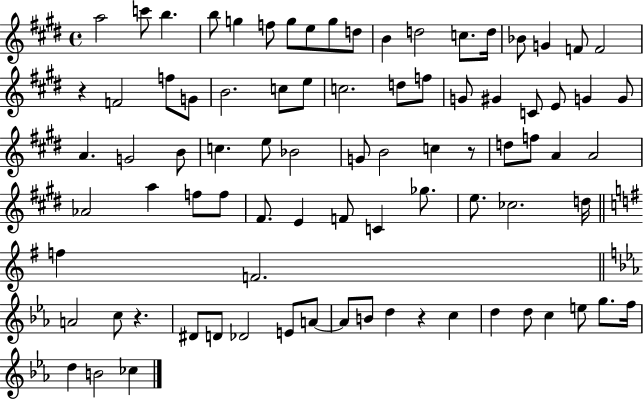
X:1
T:
M:C
L:1/8
K:E
a4 =c' b3 | b =g2 =f =g e =g =d | B2 =d4 =c3/2 =d/2 | _B =G2 =F =F4 |
z2 =F4 =f =G | B6 =c e | =c6 =d =f | =G ^G2 =C E =G2 =G |
A3 =G4 B | =c3 e _B4 | =G B4 =c2 z | =d =f A2 A4 |
_A4 =a2 =f =f | F3/2 E2 =F =C2 _g3/2 | e3/2 _c6 =d/2 ||
K:Em
=f2 =F6 ||
K:Eb
=A4 c z3 | ^D =D _D4 =E =A- | =A =B d2 z2 c2 | d2 d c2 =e g3/2 f/2 |
d2 =B4 _c2 |]